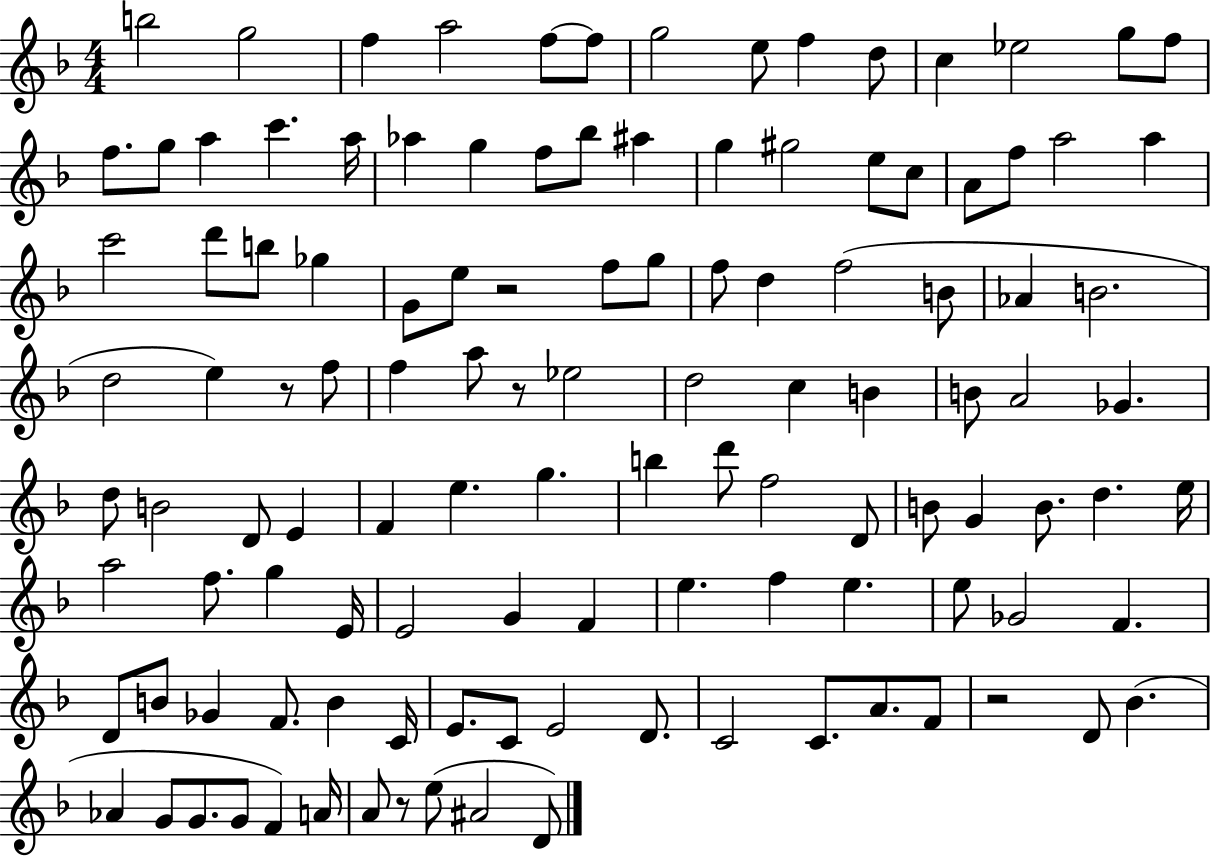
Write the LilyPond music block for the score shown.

{
  \clef treble
  \numericTimeSignature
  \time 4/4
  \key f \major
  b''2 g''2 | f''4 a''2 f''8~ f''8 | g''2 e''8 f''4 d''8 | c''4 ees''2 g''8 f''8 | \break f''8. g''8 a''4 c'''4. a''16 | aes''4 g''4 f''8 bes''8 ais''4 | g''4 gis''2 e''8 c''8 | a'8 f''8 a''2 a''4 | \break c'''2 d'''8 b''8 ges''4 | g'8 e''8 r2 f''8 g''8 | f''8 d''4 f''2( b'8 | aes'4 b'2. | \break d''2 e''4) r8 f''8 | f''4 a''8 r8 ees''2 | d''2 c''4 b'4 | b'8 a'2 ges'4. | \break d''8 b'2 d'8 e'4 | f'4 e''4. g''4. | b''4 d'''8 f''2 d'8 | b'8 g'4 b'8. d''4. e''16 | \break a''2 f''8. g''4 e'16 | e'2 g'4 f'4 | e''4. f''4 e''4. | e''8 ges'2 f'4. | \break d'8 b'8 ges'4 f'8. b'4 c'16 | e'8. c'8 e'2 d'8. | c'2 c'8. a'8. f'8 | r2 d'8 bes'4.( | \break aes'4 g'8 g'8. g'8 f'4) a'16 | a'8 r8 e''8( ais'2 d'8) | \bar "|."
}